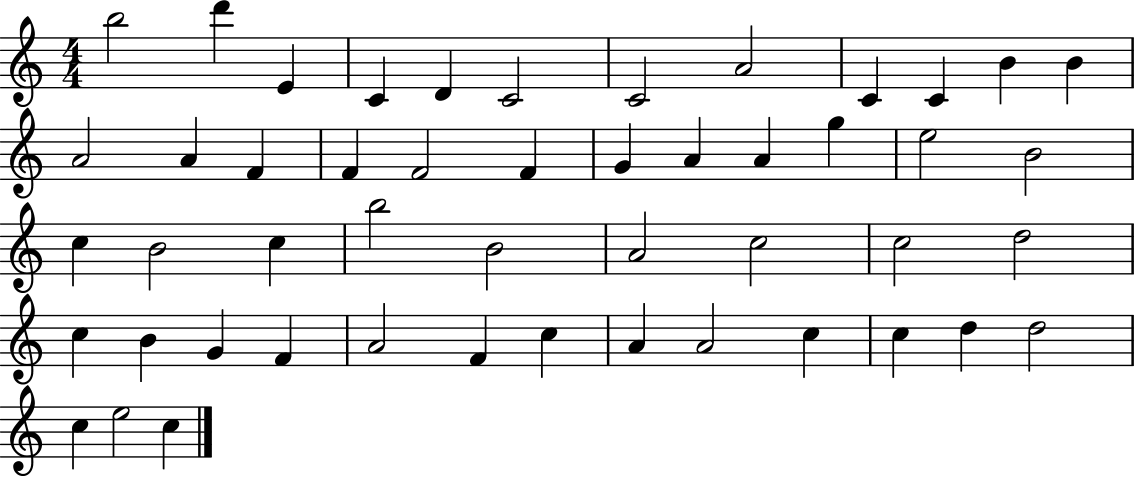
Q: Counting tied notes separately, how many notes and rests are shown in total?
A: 49